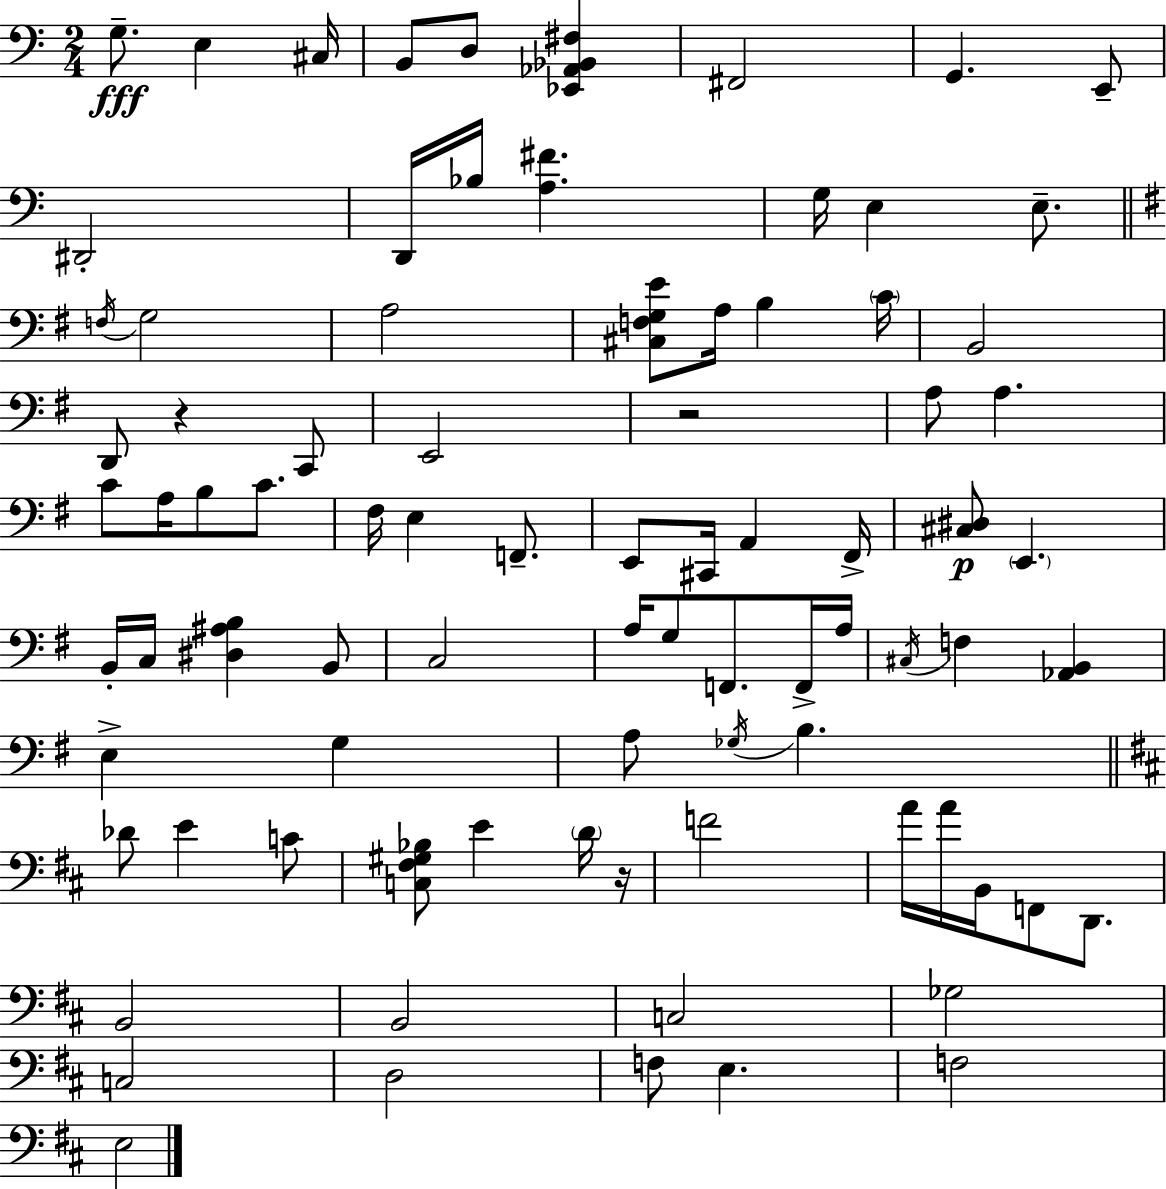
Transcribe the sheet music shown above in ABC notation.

X:1
T:
M:2/4
L:1/8
K:C clef=bass
!fff!!tenuto!G,3/2 E,2 ^C,/2 | B,, D, [_E,,_A,,_B,,^F,]2 | ^F,,4 | G,,3 !tenuto!E,, |
.^D,,4 | D,,/2 _B,/2 [A,^F]3 | G,/2 E,2 !tenuto!E,3/2 ||
K:G clef=bass
{/=F,/2} G,4 | A,4 | [^C,=F,G,E] A,/2 B,2 =C/2 | B,,4 |
D,, z2 C,, | E,,4 | z4 | A, A,3 |
C A,/2 B, C3/2 | F,/2 E,2 !tenuto!=F,,3/2 | E,, ^C,,/2 A,,2 !accent!F,,/2 | !p![^C,^D,] E,,3 |
.B,,/2 C,/2 [^D,^A,B,]2 B,, | C,4 | A,/2 G, =F,,3/2 !accent!=F,,/2 A,/2 | {/^C,/2} =F,2 [_A,,B,,]2 |
!accent!E,2 G,2 | A, {/_G,/2} B,3 ||
K:D clef=bass
_D E2 =C | [=C,F,^G,_B,] E2 D/2 z/2 | =F4 | A/2 A/2 B,,/2 =F,, D,,3/2 |
B,,4 | B,,4 | =C,4 | _G,4 |
=C,4 | D,4 | =F, E,3 | =F,4 |
E,4 |]